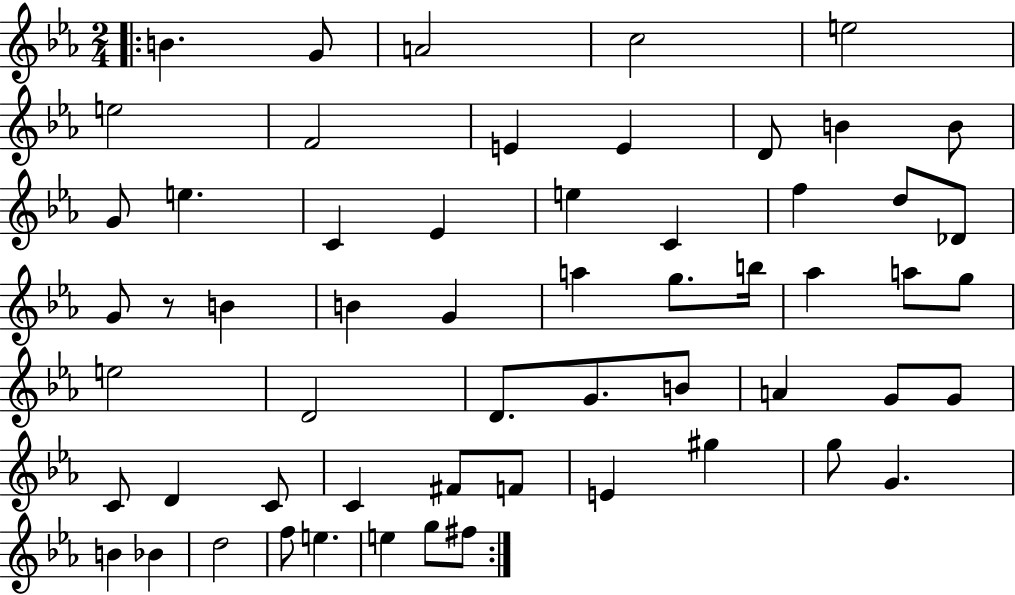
X:1
T:
M:2/4
L:1/8
K:Eb
|: =B3 G | =A4 | c4 | =e4 |
=e4 | F4 | =E2 =E2 | D =B2 =B |
G =e3 | C2 E2 | =e2 C2 | f2 d _D |
G z =B2 | =B2 G2 | =a2 g3/2 =b/2 | a2 =a g |
=e4 | D4 | D3/2 G3/2 =B | =A2 G G |
C D2 C | C2 ^F =F | =E2 ^g2 | g G3 |
=B2 _B2 | d4 | f =e3 | =e2 g ^f :|